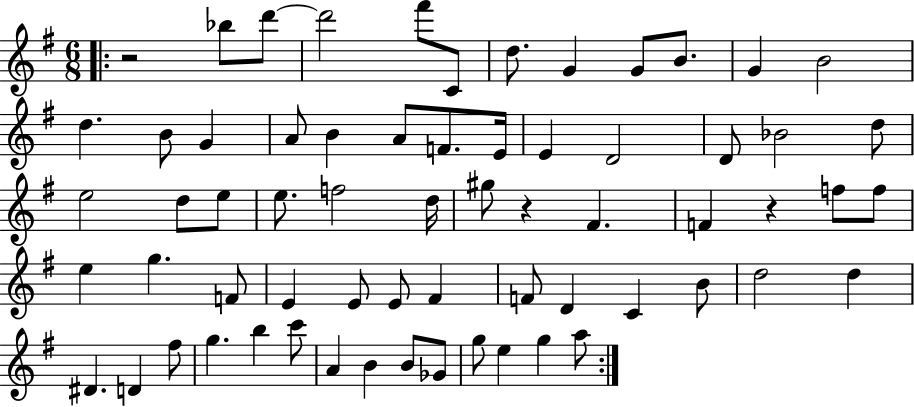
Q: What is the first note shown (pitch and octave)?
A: Bb5